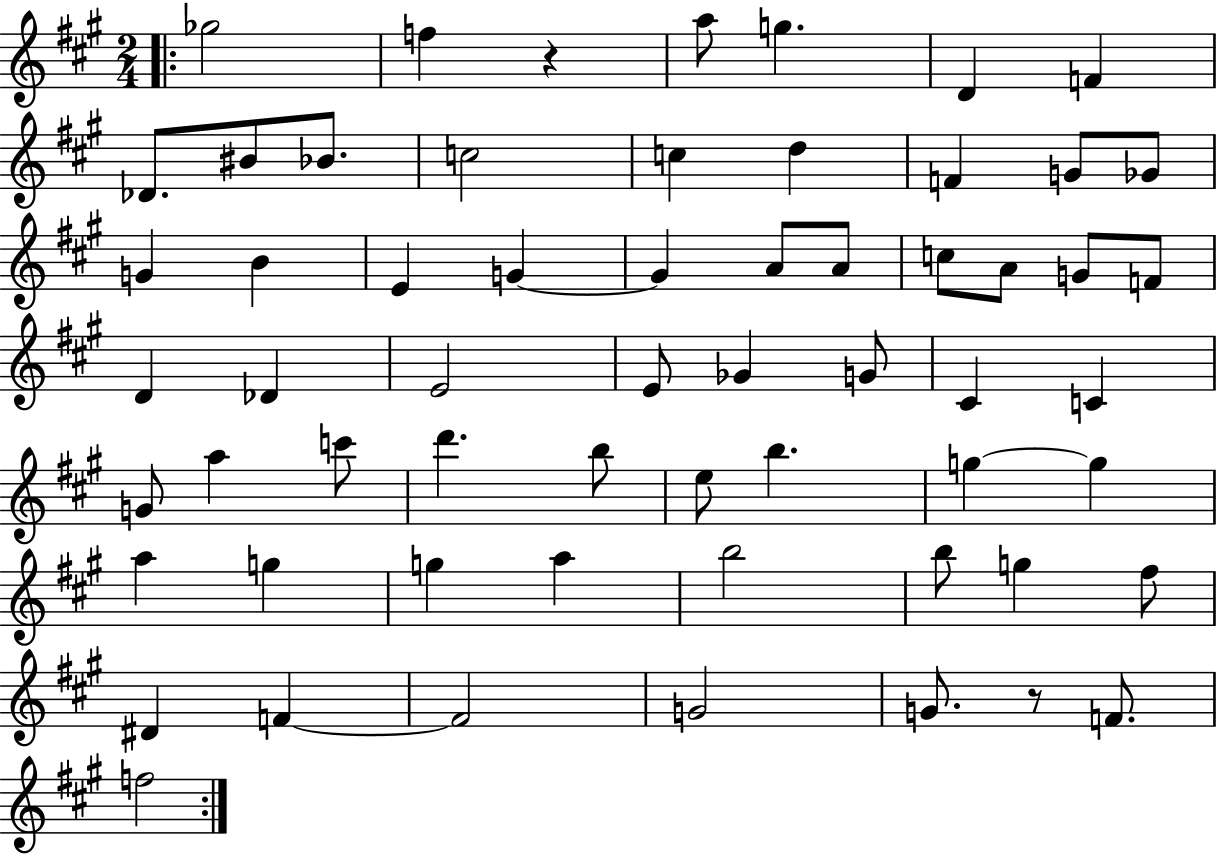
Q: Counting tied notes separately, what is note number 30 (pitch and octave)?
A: E4